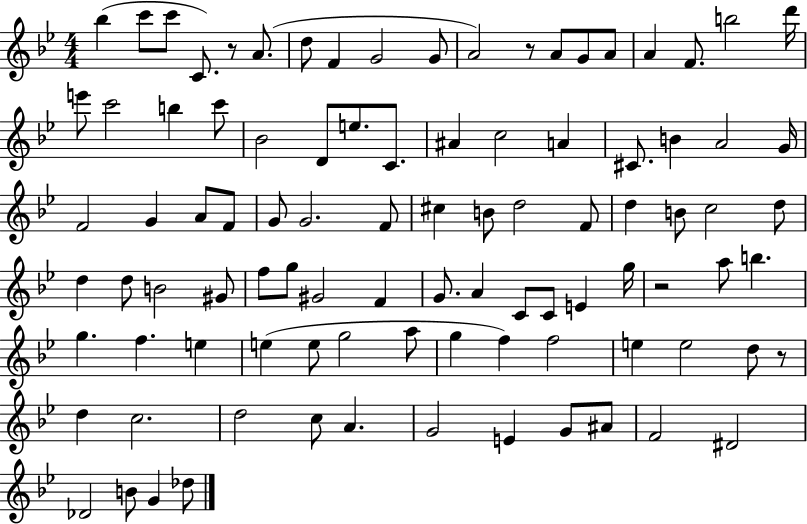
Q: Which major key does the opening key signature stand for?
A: Bb major